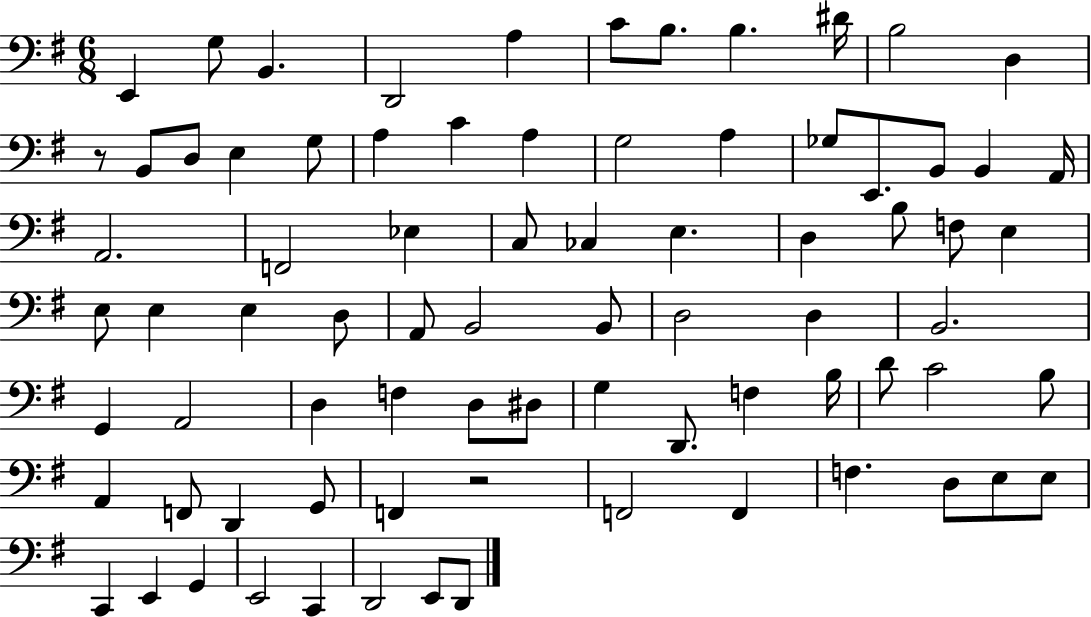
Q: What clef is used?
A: bass